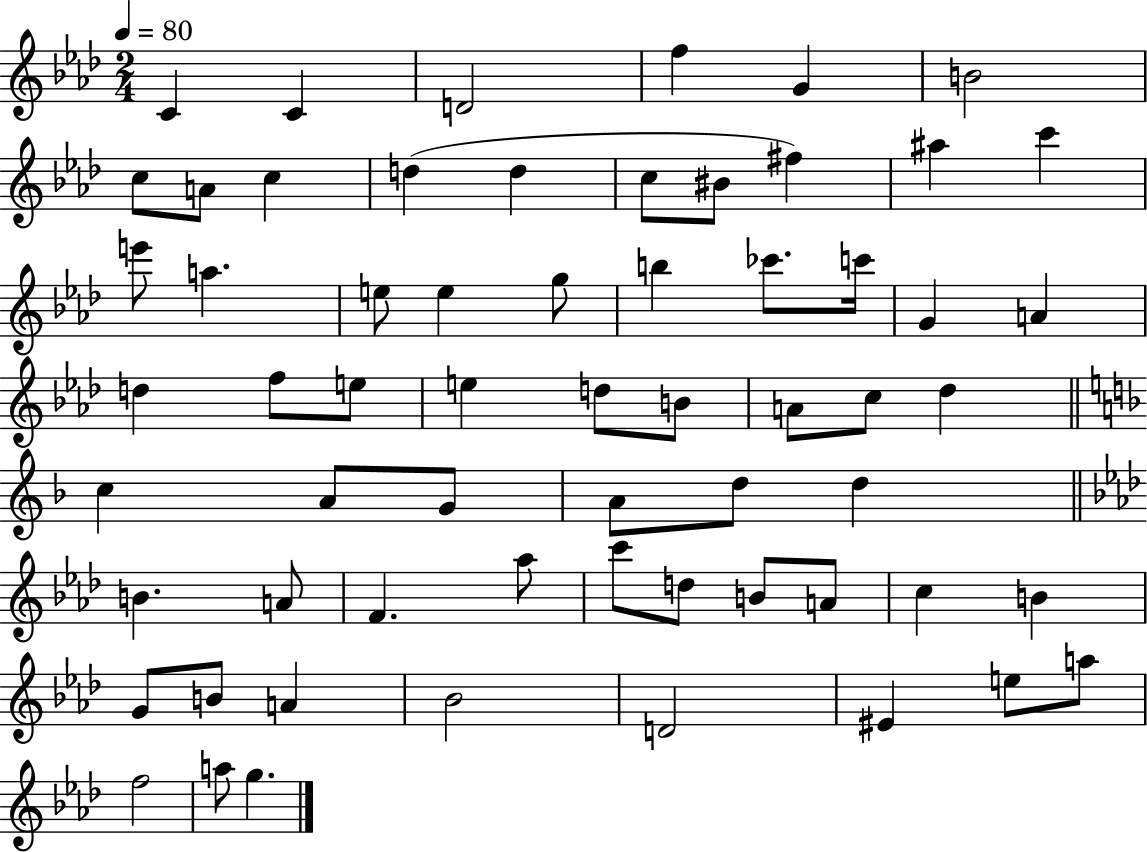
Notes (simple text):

C4/q C4/q D4/h F5/q G4/q B4/h C5/e A4/e C5/q D5/q D5/q C5/e B#4/e F#5/q A#5/q C6/q E6/e A5/q. E5/e E5/q G5/e B5/q Cb6/e. C6/s G4/q A4/q D5/q F5/e E5/e E5/q D5/e B4/e A4/e C5/e Db5/q C5/q A4/e G4/e A4/e D5/e D5/q B4/q. A4/e F4/q. Ab5/e C6/e D5/e B4/e A4/e C5/q B4/q G4/e B4/e A4/q Bb4/h D4/h E#4/q E5/e A5/e F5/h A5/e G5/q.